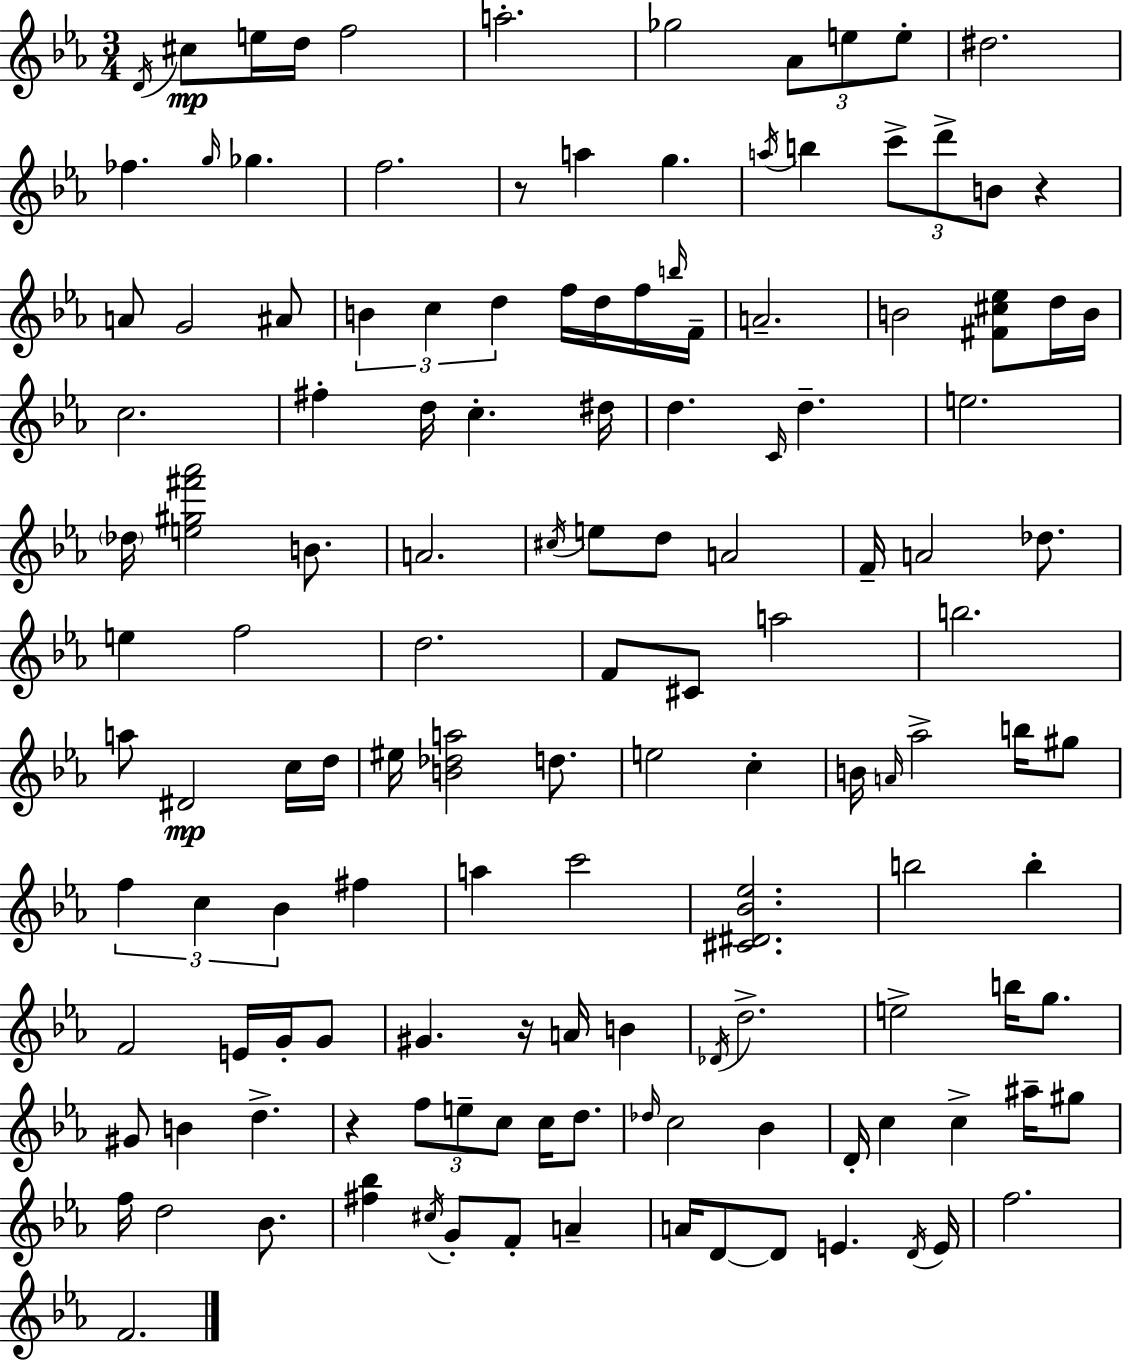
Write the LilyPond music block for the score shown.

{
  \clef treble
  \numericTimeSignature
  \time 3/4
  \key ees \major
  \acciaccatura { d'16 }\mp cis''8 e''16 d''16 f''2 | a''2.-. | ges''2 \tuplet 3/2 { aes'8 e''8 e''8-. } | dis''2. | \break fes''4. \grace { g''16 } ges''4. | f''2. | r8 a''4 g''4. | \acciaccatura { a''16 } b''4 \tuplet 3/2 { c'''8-> d'''8-> b'8 } r4 | \break a'8 g'2 ais'8 | \tuplet 3/2 { b'4 c''4 d''4 } f''16 d''16 f''16 \grace { b''16 } f'16-- | a'2.-- | b'2 <fis' cis'' ees''>8 d''16 b'16 | \break c''2. | fis''4-. d''16 c''4.-. dis''16 | d''4. \grace { c'16 } d''4.-- | e''2. | \break \parenthesize des''16 <e'' gis'' fis''' aes'''>2 b'8. | a'2. | \acciaccatura { cis''16 } e''8 d''8 a'2 | f'16-- a'2 des''8. | \break e''4 f''2 | d''2. | f'8 cis'8 a''2 | b''2. | \break a''8 dis'2\mp c''16 d''16 | eis''16 <b' des'' a''>2 d''8. | e''2 c''4-. | b'16 \grace { a'16 } aes''2-> b''16 gis''8 | \break \tuplet 3/2 { f''4 c''4 bes'4 } fis''4 | a''4 c'''2 | <cis' dis' bes' ees''>2. | b''2 b''4-. | \break f'2 e'16 g'16-. g'8 | gis'4. r16 a'16 b'4 | \acciaccatura { des'16 } d''2.-> | e''2-> b''16 g''8. | \break gis'8 b'4 d''4.-> | r4 \tuplet 3/2 { f''8 e''8-- c''8 } c''16 d''8. | \grace { des''16 } c''2 bes'4 | d'16-. c''4 c''4-> ais''16-- gis''8 | \break f''16 d''2 bes'8. | <fis'' bes''>4 \acciaccatura { cis''16 } g'8-. f'8-. a'4-- | a'16 d'8~ d'8 e'4. \acciaccatura { d'16 } e'16 | f''2. | \break f'2. | \bar "|."
}